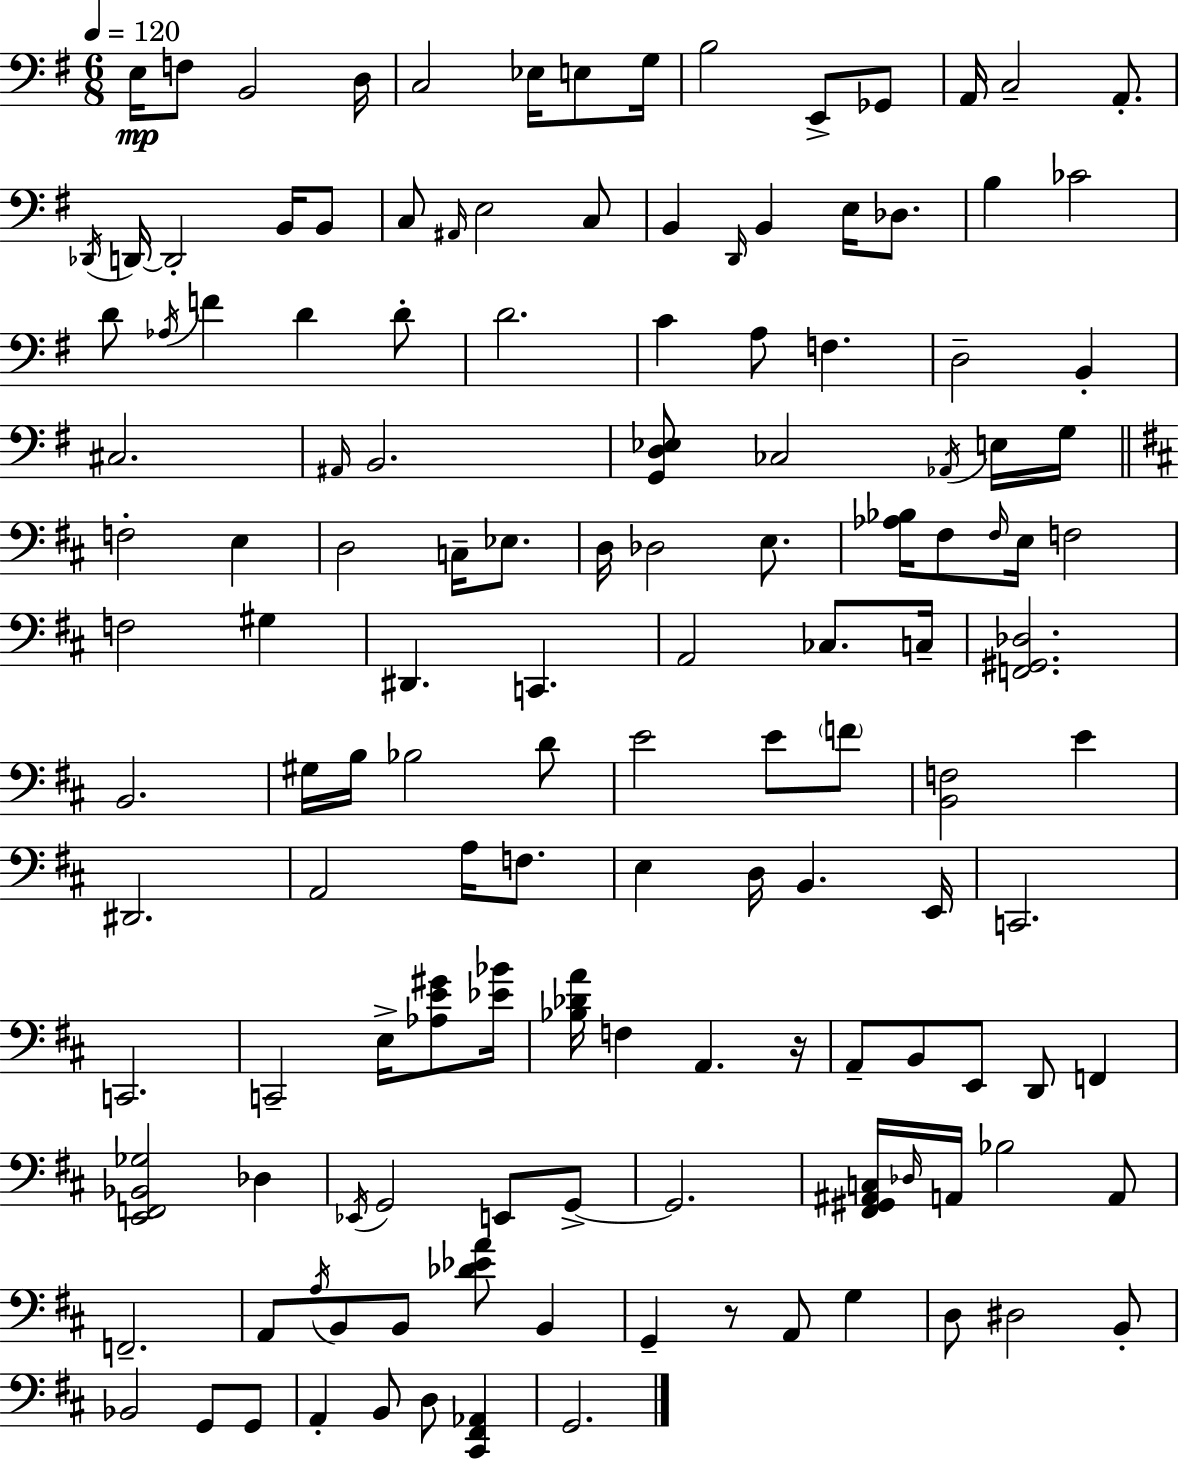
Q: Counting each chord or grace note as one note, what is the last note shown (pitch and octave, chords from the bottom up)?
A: G2